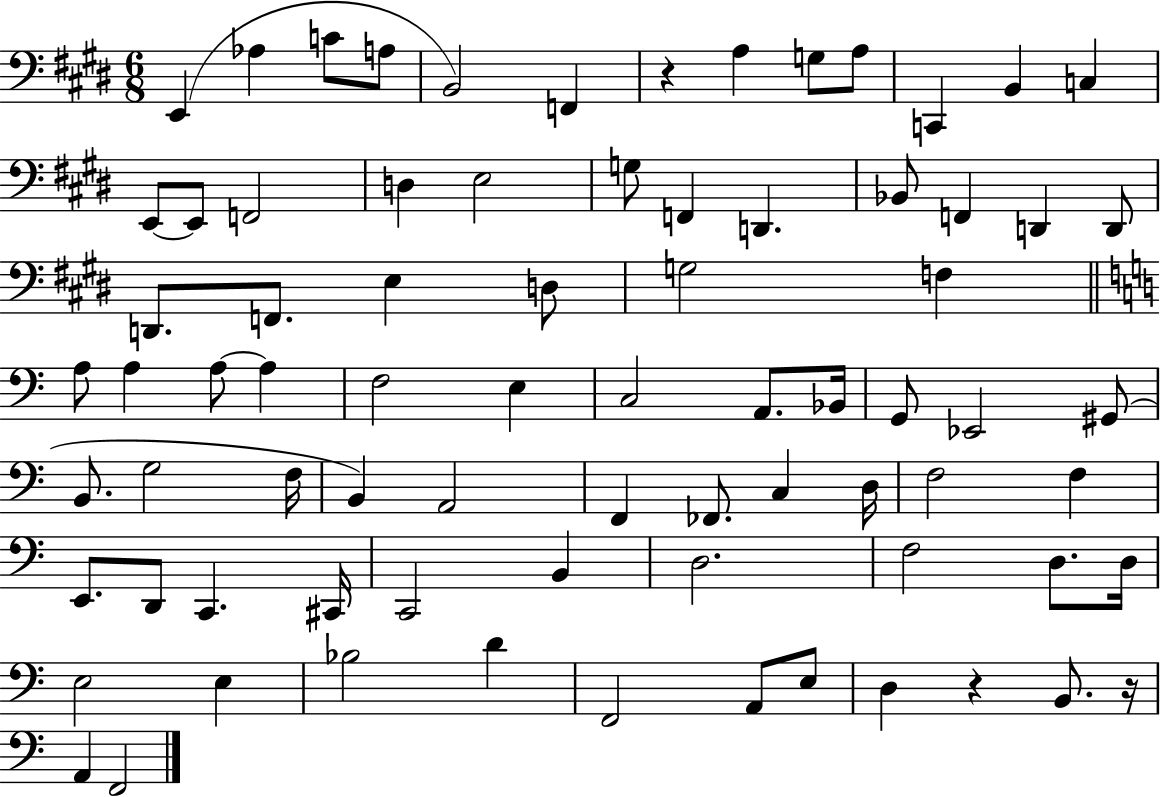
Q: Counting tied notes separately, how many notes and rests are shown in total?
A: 77